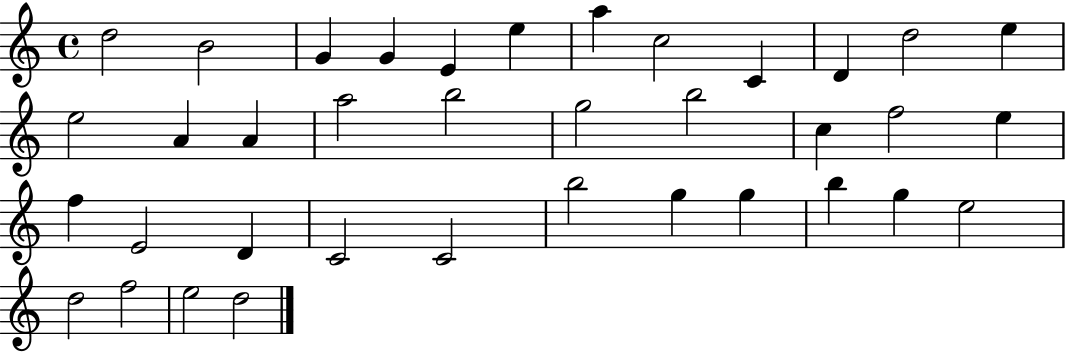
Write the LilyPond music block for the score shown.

{
  \clef treble
  \time 4/4
  \defaultTimeSignature
  \key c \major
  d''2 b'2 | g'4 g'4 e'4 e''4 | a''4 c''2 c'4 | d'4 d''2 e''4 | \break e''2 a'4 a'4 | a''2 b''2 | g''2 b''2 | c''4 f''2 e''4 | \break f''4 e'2 d'4 | c'2 c'2 | b''2 g''4 g''4 | b''4 g''4 e''2 | \break d''2 f''2 | e''2 d''2 | \bar "|."
}